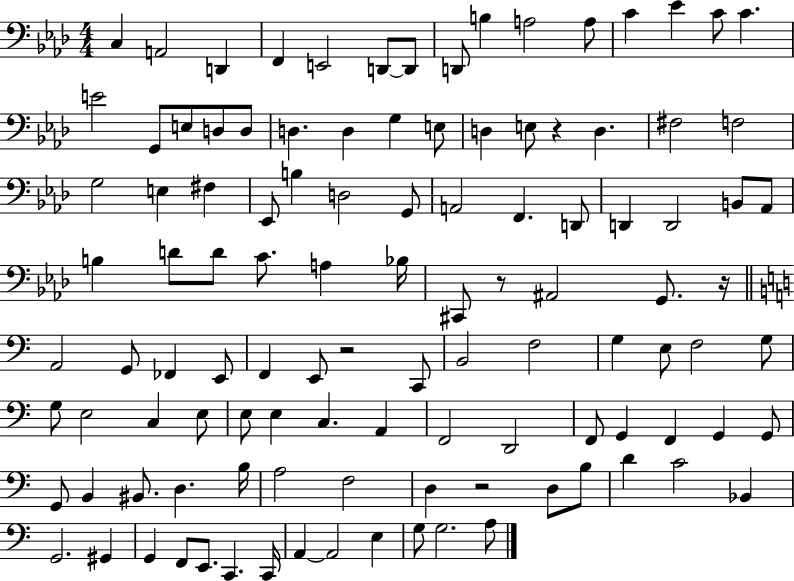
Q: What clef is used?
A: bass